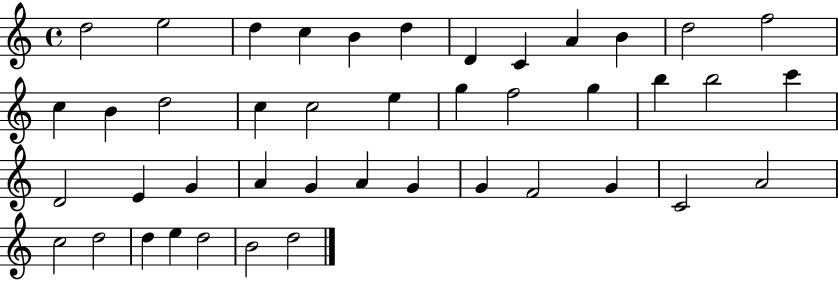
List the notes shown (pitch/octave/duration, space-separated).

D5/h E5/h D5/q C5/q B4/q D5/q D4/q C4/q A4/q B4/q D5/h F5/h C5/q B4/q D5/h C5/q C5/h E5/q G5/q F5/h G5/q B5/q B5/h C6/q D4/h E4/q G4/q A4/q G4/q A4/q G4/q G4/q F4/h G4/q C4/h A4/h C5/h D5/h D5/q E5/q D5/h B4/h D5/h